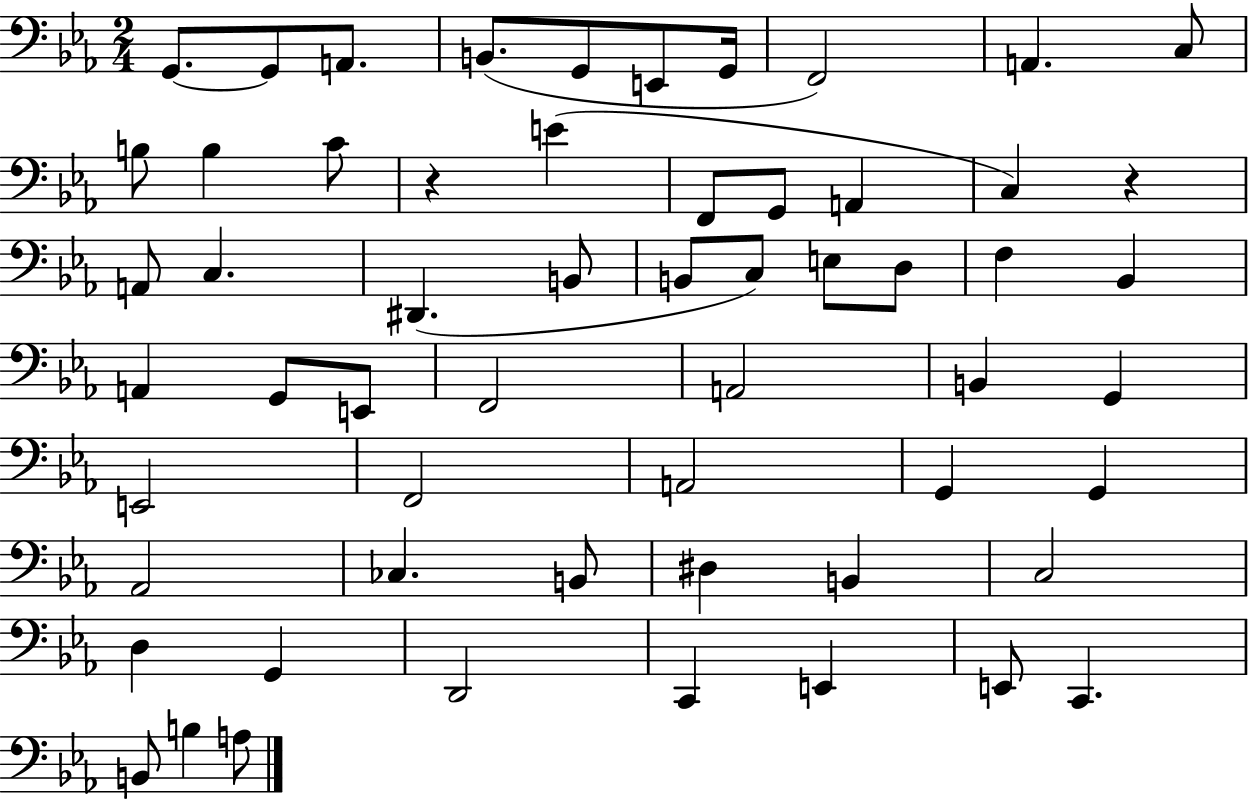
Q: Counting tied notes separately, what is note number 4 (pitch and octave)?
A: B2